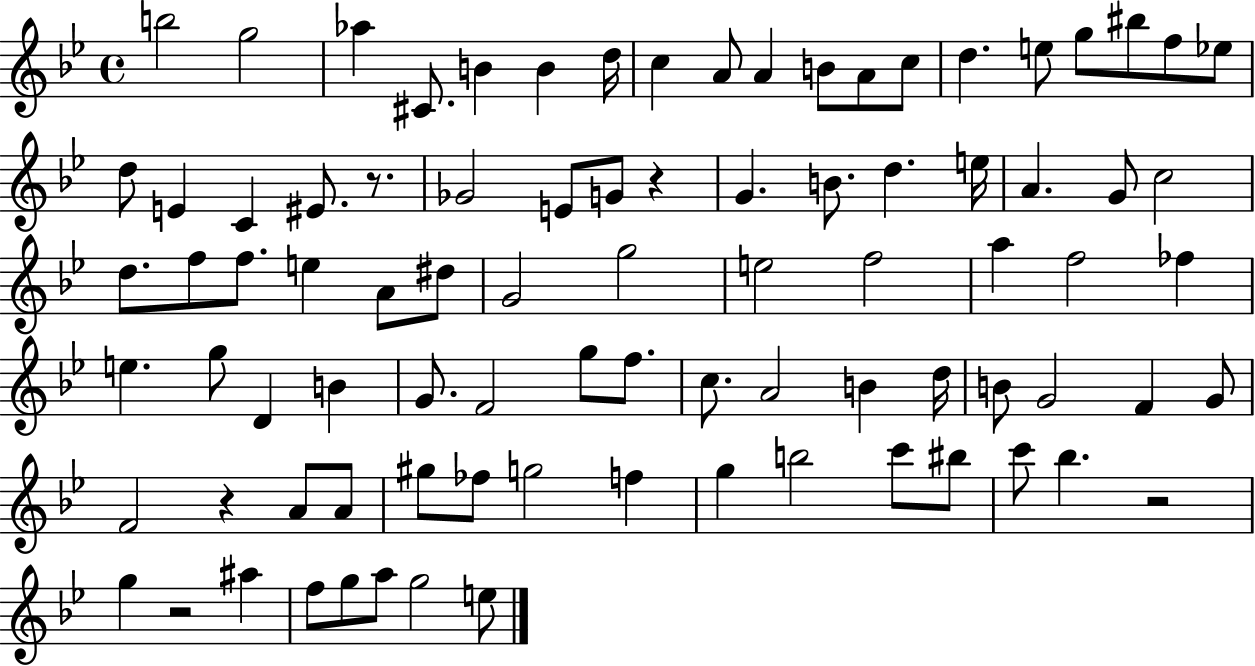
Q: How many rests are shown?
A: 5